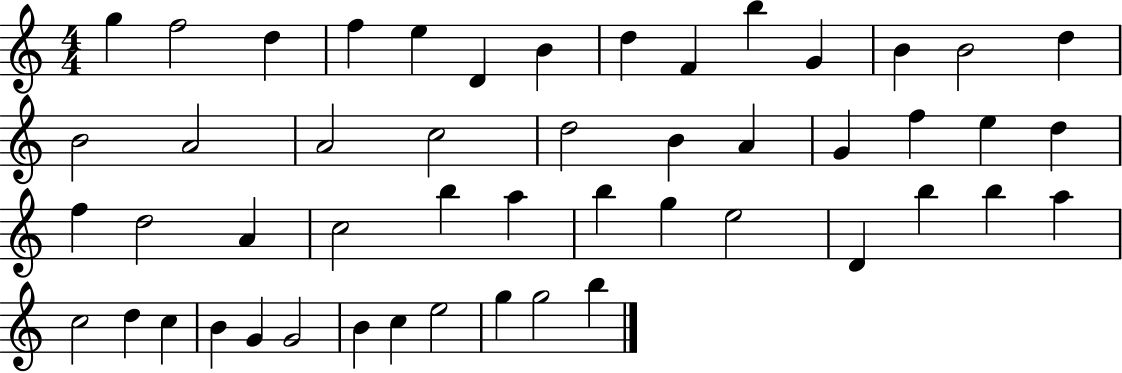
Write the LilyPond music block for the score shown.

{
  \clef treble
  \numericTimeSignature
  \time 4/4
  \key c \major
  g''4 f''2 d''4 | f''4 e''4 d'4 b'4 | d''4 f'4 b''4 g'4 | b'4 b'2 d''4 | \break b'2 a'2 | a'2 c''2 | d''2 b'4 a'4 | g'4 f''4 e''4 d''4 | \break f''4 d''2 a'4 | c''2 b''4 a''4 | b''4 g''4 e''2 | d'4 b''4 b''4 a''4 | \break c''2 d''4 c''4 | b'4 g'4 g'2 | b'4 c''4 e''2 | g''4 g''2 b''4 | \break \bar "|."
}